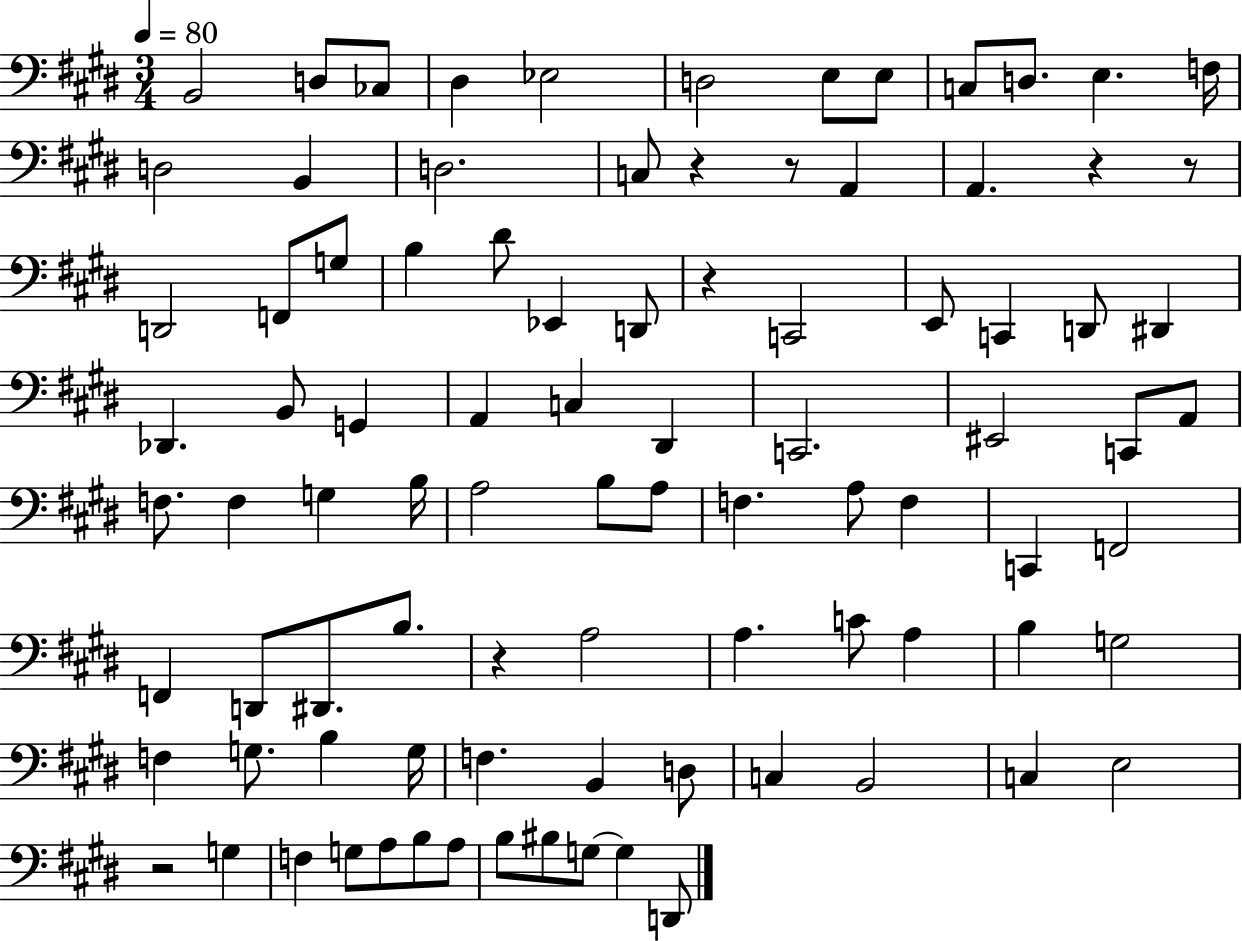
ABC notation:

X:1
T:
M:3/4
L:1/8
Q:1/4=80
K:E clef=bass
B,,4 =D, _C, | D,2 _E,4 | =D,4 E, E, | =C, =D,3/2 E,3 =F,/2 |
=D,4 B,,2 | =D,6 | =C, z2 z A,,2 | A,,3 z2 z |
=D,,4 =F,, =G, | B,2 D _E,,2 =D,, | z2 =C,,4 | E,, =C,,2 =D,, ^D,,2 |
_D,,3 B,, =G,,2 | A,,2 =C,2 D,,2 | =C,,6 | ^E,,4 =C,, A,, |
=F,3/2 =F,2 =G,2 B,/2 | A,4 B, A, | =F,3 A, =F,2 | =C,,2 =F,,4 |
=F,,2 =D,, ^D,,3/2 B,3/2 | z2 A,4 | A,3 =C A,2 | B,2 =G,4 |
=F,2 =G,3/2 B,2 =G,/2 | =F,3 B,,2 =D, | =C,2 B,,4 | =C,2 E,4 |
z4 =G,2 | =F,2 =G, A, B, A, | B, ^B, =G,- =G,2 =D,, |]